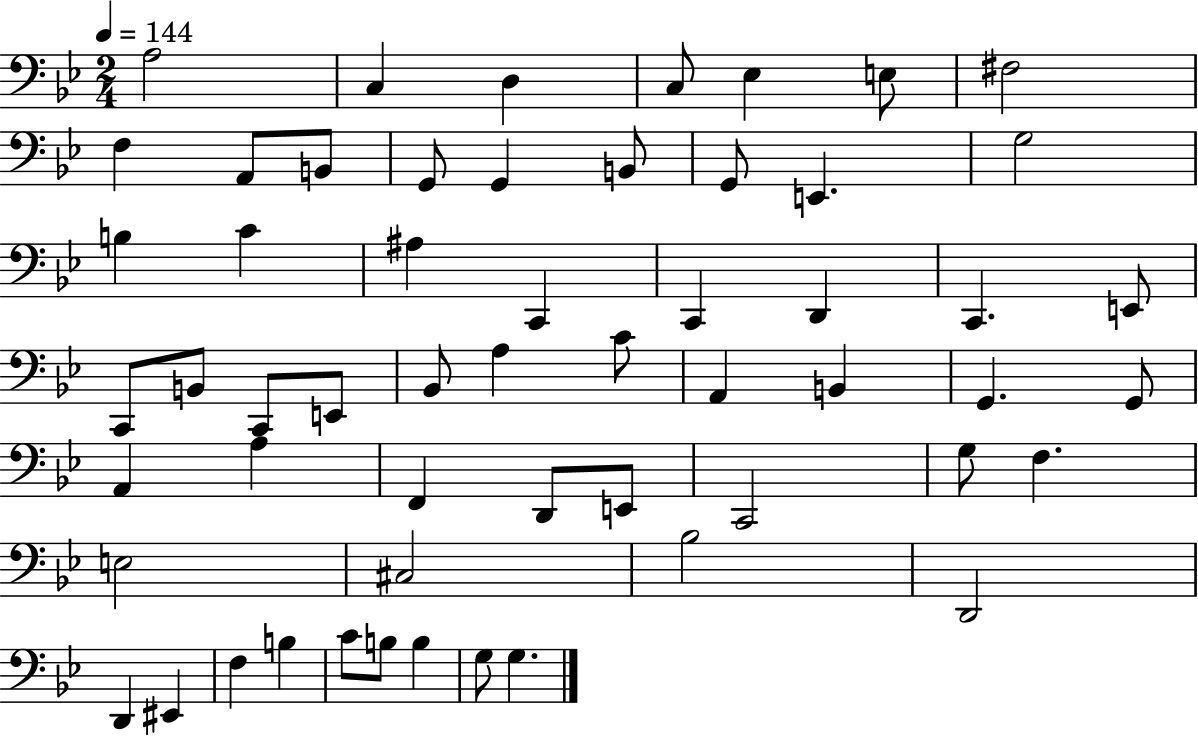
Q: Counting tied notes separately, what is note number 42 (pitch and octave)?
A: G3